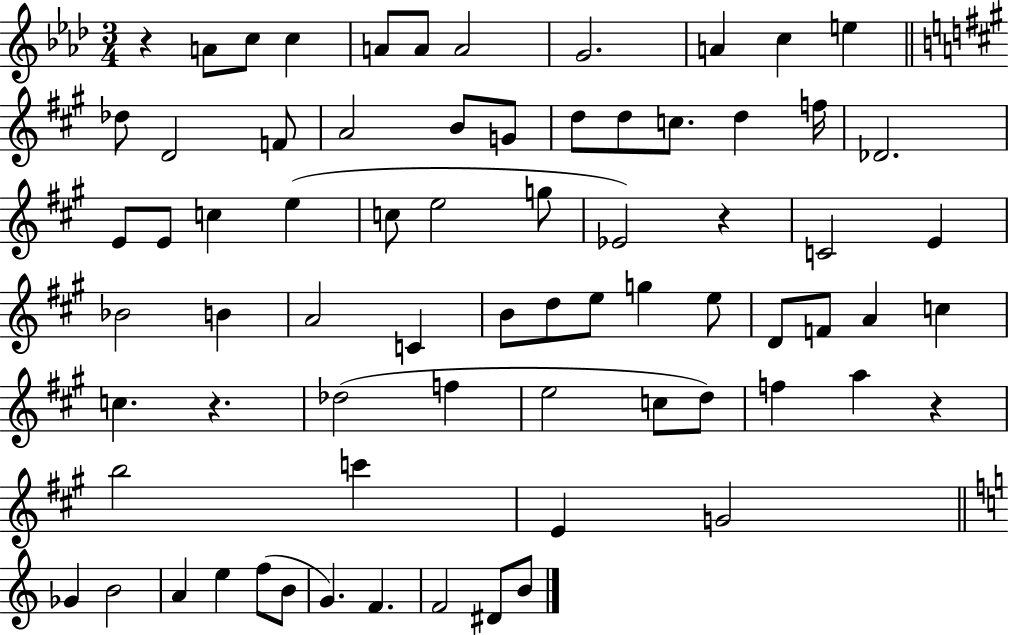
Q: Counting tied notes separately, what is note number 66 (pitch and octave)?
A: F4